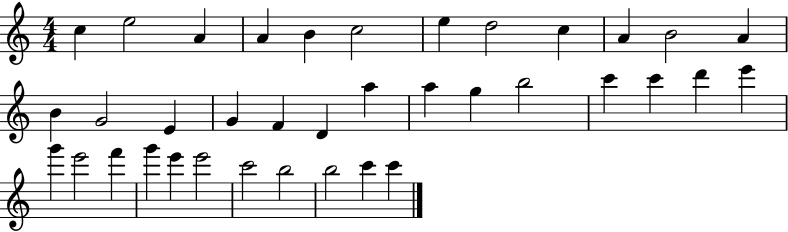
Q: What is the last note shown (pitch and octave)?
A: C6